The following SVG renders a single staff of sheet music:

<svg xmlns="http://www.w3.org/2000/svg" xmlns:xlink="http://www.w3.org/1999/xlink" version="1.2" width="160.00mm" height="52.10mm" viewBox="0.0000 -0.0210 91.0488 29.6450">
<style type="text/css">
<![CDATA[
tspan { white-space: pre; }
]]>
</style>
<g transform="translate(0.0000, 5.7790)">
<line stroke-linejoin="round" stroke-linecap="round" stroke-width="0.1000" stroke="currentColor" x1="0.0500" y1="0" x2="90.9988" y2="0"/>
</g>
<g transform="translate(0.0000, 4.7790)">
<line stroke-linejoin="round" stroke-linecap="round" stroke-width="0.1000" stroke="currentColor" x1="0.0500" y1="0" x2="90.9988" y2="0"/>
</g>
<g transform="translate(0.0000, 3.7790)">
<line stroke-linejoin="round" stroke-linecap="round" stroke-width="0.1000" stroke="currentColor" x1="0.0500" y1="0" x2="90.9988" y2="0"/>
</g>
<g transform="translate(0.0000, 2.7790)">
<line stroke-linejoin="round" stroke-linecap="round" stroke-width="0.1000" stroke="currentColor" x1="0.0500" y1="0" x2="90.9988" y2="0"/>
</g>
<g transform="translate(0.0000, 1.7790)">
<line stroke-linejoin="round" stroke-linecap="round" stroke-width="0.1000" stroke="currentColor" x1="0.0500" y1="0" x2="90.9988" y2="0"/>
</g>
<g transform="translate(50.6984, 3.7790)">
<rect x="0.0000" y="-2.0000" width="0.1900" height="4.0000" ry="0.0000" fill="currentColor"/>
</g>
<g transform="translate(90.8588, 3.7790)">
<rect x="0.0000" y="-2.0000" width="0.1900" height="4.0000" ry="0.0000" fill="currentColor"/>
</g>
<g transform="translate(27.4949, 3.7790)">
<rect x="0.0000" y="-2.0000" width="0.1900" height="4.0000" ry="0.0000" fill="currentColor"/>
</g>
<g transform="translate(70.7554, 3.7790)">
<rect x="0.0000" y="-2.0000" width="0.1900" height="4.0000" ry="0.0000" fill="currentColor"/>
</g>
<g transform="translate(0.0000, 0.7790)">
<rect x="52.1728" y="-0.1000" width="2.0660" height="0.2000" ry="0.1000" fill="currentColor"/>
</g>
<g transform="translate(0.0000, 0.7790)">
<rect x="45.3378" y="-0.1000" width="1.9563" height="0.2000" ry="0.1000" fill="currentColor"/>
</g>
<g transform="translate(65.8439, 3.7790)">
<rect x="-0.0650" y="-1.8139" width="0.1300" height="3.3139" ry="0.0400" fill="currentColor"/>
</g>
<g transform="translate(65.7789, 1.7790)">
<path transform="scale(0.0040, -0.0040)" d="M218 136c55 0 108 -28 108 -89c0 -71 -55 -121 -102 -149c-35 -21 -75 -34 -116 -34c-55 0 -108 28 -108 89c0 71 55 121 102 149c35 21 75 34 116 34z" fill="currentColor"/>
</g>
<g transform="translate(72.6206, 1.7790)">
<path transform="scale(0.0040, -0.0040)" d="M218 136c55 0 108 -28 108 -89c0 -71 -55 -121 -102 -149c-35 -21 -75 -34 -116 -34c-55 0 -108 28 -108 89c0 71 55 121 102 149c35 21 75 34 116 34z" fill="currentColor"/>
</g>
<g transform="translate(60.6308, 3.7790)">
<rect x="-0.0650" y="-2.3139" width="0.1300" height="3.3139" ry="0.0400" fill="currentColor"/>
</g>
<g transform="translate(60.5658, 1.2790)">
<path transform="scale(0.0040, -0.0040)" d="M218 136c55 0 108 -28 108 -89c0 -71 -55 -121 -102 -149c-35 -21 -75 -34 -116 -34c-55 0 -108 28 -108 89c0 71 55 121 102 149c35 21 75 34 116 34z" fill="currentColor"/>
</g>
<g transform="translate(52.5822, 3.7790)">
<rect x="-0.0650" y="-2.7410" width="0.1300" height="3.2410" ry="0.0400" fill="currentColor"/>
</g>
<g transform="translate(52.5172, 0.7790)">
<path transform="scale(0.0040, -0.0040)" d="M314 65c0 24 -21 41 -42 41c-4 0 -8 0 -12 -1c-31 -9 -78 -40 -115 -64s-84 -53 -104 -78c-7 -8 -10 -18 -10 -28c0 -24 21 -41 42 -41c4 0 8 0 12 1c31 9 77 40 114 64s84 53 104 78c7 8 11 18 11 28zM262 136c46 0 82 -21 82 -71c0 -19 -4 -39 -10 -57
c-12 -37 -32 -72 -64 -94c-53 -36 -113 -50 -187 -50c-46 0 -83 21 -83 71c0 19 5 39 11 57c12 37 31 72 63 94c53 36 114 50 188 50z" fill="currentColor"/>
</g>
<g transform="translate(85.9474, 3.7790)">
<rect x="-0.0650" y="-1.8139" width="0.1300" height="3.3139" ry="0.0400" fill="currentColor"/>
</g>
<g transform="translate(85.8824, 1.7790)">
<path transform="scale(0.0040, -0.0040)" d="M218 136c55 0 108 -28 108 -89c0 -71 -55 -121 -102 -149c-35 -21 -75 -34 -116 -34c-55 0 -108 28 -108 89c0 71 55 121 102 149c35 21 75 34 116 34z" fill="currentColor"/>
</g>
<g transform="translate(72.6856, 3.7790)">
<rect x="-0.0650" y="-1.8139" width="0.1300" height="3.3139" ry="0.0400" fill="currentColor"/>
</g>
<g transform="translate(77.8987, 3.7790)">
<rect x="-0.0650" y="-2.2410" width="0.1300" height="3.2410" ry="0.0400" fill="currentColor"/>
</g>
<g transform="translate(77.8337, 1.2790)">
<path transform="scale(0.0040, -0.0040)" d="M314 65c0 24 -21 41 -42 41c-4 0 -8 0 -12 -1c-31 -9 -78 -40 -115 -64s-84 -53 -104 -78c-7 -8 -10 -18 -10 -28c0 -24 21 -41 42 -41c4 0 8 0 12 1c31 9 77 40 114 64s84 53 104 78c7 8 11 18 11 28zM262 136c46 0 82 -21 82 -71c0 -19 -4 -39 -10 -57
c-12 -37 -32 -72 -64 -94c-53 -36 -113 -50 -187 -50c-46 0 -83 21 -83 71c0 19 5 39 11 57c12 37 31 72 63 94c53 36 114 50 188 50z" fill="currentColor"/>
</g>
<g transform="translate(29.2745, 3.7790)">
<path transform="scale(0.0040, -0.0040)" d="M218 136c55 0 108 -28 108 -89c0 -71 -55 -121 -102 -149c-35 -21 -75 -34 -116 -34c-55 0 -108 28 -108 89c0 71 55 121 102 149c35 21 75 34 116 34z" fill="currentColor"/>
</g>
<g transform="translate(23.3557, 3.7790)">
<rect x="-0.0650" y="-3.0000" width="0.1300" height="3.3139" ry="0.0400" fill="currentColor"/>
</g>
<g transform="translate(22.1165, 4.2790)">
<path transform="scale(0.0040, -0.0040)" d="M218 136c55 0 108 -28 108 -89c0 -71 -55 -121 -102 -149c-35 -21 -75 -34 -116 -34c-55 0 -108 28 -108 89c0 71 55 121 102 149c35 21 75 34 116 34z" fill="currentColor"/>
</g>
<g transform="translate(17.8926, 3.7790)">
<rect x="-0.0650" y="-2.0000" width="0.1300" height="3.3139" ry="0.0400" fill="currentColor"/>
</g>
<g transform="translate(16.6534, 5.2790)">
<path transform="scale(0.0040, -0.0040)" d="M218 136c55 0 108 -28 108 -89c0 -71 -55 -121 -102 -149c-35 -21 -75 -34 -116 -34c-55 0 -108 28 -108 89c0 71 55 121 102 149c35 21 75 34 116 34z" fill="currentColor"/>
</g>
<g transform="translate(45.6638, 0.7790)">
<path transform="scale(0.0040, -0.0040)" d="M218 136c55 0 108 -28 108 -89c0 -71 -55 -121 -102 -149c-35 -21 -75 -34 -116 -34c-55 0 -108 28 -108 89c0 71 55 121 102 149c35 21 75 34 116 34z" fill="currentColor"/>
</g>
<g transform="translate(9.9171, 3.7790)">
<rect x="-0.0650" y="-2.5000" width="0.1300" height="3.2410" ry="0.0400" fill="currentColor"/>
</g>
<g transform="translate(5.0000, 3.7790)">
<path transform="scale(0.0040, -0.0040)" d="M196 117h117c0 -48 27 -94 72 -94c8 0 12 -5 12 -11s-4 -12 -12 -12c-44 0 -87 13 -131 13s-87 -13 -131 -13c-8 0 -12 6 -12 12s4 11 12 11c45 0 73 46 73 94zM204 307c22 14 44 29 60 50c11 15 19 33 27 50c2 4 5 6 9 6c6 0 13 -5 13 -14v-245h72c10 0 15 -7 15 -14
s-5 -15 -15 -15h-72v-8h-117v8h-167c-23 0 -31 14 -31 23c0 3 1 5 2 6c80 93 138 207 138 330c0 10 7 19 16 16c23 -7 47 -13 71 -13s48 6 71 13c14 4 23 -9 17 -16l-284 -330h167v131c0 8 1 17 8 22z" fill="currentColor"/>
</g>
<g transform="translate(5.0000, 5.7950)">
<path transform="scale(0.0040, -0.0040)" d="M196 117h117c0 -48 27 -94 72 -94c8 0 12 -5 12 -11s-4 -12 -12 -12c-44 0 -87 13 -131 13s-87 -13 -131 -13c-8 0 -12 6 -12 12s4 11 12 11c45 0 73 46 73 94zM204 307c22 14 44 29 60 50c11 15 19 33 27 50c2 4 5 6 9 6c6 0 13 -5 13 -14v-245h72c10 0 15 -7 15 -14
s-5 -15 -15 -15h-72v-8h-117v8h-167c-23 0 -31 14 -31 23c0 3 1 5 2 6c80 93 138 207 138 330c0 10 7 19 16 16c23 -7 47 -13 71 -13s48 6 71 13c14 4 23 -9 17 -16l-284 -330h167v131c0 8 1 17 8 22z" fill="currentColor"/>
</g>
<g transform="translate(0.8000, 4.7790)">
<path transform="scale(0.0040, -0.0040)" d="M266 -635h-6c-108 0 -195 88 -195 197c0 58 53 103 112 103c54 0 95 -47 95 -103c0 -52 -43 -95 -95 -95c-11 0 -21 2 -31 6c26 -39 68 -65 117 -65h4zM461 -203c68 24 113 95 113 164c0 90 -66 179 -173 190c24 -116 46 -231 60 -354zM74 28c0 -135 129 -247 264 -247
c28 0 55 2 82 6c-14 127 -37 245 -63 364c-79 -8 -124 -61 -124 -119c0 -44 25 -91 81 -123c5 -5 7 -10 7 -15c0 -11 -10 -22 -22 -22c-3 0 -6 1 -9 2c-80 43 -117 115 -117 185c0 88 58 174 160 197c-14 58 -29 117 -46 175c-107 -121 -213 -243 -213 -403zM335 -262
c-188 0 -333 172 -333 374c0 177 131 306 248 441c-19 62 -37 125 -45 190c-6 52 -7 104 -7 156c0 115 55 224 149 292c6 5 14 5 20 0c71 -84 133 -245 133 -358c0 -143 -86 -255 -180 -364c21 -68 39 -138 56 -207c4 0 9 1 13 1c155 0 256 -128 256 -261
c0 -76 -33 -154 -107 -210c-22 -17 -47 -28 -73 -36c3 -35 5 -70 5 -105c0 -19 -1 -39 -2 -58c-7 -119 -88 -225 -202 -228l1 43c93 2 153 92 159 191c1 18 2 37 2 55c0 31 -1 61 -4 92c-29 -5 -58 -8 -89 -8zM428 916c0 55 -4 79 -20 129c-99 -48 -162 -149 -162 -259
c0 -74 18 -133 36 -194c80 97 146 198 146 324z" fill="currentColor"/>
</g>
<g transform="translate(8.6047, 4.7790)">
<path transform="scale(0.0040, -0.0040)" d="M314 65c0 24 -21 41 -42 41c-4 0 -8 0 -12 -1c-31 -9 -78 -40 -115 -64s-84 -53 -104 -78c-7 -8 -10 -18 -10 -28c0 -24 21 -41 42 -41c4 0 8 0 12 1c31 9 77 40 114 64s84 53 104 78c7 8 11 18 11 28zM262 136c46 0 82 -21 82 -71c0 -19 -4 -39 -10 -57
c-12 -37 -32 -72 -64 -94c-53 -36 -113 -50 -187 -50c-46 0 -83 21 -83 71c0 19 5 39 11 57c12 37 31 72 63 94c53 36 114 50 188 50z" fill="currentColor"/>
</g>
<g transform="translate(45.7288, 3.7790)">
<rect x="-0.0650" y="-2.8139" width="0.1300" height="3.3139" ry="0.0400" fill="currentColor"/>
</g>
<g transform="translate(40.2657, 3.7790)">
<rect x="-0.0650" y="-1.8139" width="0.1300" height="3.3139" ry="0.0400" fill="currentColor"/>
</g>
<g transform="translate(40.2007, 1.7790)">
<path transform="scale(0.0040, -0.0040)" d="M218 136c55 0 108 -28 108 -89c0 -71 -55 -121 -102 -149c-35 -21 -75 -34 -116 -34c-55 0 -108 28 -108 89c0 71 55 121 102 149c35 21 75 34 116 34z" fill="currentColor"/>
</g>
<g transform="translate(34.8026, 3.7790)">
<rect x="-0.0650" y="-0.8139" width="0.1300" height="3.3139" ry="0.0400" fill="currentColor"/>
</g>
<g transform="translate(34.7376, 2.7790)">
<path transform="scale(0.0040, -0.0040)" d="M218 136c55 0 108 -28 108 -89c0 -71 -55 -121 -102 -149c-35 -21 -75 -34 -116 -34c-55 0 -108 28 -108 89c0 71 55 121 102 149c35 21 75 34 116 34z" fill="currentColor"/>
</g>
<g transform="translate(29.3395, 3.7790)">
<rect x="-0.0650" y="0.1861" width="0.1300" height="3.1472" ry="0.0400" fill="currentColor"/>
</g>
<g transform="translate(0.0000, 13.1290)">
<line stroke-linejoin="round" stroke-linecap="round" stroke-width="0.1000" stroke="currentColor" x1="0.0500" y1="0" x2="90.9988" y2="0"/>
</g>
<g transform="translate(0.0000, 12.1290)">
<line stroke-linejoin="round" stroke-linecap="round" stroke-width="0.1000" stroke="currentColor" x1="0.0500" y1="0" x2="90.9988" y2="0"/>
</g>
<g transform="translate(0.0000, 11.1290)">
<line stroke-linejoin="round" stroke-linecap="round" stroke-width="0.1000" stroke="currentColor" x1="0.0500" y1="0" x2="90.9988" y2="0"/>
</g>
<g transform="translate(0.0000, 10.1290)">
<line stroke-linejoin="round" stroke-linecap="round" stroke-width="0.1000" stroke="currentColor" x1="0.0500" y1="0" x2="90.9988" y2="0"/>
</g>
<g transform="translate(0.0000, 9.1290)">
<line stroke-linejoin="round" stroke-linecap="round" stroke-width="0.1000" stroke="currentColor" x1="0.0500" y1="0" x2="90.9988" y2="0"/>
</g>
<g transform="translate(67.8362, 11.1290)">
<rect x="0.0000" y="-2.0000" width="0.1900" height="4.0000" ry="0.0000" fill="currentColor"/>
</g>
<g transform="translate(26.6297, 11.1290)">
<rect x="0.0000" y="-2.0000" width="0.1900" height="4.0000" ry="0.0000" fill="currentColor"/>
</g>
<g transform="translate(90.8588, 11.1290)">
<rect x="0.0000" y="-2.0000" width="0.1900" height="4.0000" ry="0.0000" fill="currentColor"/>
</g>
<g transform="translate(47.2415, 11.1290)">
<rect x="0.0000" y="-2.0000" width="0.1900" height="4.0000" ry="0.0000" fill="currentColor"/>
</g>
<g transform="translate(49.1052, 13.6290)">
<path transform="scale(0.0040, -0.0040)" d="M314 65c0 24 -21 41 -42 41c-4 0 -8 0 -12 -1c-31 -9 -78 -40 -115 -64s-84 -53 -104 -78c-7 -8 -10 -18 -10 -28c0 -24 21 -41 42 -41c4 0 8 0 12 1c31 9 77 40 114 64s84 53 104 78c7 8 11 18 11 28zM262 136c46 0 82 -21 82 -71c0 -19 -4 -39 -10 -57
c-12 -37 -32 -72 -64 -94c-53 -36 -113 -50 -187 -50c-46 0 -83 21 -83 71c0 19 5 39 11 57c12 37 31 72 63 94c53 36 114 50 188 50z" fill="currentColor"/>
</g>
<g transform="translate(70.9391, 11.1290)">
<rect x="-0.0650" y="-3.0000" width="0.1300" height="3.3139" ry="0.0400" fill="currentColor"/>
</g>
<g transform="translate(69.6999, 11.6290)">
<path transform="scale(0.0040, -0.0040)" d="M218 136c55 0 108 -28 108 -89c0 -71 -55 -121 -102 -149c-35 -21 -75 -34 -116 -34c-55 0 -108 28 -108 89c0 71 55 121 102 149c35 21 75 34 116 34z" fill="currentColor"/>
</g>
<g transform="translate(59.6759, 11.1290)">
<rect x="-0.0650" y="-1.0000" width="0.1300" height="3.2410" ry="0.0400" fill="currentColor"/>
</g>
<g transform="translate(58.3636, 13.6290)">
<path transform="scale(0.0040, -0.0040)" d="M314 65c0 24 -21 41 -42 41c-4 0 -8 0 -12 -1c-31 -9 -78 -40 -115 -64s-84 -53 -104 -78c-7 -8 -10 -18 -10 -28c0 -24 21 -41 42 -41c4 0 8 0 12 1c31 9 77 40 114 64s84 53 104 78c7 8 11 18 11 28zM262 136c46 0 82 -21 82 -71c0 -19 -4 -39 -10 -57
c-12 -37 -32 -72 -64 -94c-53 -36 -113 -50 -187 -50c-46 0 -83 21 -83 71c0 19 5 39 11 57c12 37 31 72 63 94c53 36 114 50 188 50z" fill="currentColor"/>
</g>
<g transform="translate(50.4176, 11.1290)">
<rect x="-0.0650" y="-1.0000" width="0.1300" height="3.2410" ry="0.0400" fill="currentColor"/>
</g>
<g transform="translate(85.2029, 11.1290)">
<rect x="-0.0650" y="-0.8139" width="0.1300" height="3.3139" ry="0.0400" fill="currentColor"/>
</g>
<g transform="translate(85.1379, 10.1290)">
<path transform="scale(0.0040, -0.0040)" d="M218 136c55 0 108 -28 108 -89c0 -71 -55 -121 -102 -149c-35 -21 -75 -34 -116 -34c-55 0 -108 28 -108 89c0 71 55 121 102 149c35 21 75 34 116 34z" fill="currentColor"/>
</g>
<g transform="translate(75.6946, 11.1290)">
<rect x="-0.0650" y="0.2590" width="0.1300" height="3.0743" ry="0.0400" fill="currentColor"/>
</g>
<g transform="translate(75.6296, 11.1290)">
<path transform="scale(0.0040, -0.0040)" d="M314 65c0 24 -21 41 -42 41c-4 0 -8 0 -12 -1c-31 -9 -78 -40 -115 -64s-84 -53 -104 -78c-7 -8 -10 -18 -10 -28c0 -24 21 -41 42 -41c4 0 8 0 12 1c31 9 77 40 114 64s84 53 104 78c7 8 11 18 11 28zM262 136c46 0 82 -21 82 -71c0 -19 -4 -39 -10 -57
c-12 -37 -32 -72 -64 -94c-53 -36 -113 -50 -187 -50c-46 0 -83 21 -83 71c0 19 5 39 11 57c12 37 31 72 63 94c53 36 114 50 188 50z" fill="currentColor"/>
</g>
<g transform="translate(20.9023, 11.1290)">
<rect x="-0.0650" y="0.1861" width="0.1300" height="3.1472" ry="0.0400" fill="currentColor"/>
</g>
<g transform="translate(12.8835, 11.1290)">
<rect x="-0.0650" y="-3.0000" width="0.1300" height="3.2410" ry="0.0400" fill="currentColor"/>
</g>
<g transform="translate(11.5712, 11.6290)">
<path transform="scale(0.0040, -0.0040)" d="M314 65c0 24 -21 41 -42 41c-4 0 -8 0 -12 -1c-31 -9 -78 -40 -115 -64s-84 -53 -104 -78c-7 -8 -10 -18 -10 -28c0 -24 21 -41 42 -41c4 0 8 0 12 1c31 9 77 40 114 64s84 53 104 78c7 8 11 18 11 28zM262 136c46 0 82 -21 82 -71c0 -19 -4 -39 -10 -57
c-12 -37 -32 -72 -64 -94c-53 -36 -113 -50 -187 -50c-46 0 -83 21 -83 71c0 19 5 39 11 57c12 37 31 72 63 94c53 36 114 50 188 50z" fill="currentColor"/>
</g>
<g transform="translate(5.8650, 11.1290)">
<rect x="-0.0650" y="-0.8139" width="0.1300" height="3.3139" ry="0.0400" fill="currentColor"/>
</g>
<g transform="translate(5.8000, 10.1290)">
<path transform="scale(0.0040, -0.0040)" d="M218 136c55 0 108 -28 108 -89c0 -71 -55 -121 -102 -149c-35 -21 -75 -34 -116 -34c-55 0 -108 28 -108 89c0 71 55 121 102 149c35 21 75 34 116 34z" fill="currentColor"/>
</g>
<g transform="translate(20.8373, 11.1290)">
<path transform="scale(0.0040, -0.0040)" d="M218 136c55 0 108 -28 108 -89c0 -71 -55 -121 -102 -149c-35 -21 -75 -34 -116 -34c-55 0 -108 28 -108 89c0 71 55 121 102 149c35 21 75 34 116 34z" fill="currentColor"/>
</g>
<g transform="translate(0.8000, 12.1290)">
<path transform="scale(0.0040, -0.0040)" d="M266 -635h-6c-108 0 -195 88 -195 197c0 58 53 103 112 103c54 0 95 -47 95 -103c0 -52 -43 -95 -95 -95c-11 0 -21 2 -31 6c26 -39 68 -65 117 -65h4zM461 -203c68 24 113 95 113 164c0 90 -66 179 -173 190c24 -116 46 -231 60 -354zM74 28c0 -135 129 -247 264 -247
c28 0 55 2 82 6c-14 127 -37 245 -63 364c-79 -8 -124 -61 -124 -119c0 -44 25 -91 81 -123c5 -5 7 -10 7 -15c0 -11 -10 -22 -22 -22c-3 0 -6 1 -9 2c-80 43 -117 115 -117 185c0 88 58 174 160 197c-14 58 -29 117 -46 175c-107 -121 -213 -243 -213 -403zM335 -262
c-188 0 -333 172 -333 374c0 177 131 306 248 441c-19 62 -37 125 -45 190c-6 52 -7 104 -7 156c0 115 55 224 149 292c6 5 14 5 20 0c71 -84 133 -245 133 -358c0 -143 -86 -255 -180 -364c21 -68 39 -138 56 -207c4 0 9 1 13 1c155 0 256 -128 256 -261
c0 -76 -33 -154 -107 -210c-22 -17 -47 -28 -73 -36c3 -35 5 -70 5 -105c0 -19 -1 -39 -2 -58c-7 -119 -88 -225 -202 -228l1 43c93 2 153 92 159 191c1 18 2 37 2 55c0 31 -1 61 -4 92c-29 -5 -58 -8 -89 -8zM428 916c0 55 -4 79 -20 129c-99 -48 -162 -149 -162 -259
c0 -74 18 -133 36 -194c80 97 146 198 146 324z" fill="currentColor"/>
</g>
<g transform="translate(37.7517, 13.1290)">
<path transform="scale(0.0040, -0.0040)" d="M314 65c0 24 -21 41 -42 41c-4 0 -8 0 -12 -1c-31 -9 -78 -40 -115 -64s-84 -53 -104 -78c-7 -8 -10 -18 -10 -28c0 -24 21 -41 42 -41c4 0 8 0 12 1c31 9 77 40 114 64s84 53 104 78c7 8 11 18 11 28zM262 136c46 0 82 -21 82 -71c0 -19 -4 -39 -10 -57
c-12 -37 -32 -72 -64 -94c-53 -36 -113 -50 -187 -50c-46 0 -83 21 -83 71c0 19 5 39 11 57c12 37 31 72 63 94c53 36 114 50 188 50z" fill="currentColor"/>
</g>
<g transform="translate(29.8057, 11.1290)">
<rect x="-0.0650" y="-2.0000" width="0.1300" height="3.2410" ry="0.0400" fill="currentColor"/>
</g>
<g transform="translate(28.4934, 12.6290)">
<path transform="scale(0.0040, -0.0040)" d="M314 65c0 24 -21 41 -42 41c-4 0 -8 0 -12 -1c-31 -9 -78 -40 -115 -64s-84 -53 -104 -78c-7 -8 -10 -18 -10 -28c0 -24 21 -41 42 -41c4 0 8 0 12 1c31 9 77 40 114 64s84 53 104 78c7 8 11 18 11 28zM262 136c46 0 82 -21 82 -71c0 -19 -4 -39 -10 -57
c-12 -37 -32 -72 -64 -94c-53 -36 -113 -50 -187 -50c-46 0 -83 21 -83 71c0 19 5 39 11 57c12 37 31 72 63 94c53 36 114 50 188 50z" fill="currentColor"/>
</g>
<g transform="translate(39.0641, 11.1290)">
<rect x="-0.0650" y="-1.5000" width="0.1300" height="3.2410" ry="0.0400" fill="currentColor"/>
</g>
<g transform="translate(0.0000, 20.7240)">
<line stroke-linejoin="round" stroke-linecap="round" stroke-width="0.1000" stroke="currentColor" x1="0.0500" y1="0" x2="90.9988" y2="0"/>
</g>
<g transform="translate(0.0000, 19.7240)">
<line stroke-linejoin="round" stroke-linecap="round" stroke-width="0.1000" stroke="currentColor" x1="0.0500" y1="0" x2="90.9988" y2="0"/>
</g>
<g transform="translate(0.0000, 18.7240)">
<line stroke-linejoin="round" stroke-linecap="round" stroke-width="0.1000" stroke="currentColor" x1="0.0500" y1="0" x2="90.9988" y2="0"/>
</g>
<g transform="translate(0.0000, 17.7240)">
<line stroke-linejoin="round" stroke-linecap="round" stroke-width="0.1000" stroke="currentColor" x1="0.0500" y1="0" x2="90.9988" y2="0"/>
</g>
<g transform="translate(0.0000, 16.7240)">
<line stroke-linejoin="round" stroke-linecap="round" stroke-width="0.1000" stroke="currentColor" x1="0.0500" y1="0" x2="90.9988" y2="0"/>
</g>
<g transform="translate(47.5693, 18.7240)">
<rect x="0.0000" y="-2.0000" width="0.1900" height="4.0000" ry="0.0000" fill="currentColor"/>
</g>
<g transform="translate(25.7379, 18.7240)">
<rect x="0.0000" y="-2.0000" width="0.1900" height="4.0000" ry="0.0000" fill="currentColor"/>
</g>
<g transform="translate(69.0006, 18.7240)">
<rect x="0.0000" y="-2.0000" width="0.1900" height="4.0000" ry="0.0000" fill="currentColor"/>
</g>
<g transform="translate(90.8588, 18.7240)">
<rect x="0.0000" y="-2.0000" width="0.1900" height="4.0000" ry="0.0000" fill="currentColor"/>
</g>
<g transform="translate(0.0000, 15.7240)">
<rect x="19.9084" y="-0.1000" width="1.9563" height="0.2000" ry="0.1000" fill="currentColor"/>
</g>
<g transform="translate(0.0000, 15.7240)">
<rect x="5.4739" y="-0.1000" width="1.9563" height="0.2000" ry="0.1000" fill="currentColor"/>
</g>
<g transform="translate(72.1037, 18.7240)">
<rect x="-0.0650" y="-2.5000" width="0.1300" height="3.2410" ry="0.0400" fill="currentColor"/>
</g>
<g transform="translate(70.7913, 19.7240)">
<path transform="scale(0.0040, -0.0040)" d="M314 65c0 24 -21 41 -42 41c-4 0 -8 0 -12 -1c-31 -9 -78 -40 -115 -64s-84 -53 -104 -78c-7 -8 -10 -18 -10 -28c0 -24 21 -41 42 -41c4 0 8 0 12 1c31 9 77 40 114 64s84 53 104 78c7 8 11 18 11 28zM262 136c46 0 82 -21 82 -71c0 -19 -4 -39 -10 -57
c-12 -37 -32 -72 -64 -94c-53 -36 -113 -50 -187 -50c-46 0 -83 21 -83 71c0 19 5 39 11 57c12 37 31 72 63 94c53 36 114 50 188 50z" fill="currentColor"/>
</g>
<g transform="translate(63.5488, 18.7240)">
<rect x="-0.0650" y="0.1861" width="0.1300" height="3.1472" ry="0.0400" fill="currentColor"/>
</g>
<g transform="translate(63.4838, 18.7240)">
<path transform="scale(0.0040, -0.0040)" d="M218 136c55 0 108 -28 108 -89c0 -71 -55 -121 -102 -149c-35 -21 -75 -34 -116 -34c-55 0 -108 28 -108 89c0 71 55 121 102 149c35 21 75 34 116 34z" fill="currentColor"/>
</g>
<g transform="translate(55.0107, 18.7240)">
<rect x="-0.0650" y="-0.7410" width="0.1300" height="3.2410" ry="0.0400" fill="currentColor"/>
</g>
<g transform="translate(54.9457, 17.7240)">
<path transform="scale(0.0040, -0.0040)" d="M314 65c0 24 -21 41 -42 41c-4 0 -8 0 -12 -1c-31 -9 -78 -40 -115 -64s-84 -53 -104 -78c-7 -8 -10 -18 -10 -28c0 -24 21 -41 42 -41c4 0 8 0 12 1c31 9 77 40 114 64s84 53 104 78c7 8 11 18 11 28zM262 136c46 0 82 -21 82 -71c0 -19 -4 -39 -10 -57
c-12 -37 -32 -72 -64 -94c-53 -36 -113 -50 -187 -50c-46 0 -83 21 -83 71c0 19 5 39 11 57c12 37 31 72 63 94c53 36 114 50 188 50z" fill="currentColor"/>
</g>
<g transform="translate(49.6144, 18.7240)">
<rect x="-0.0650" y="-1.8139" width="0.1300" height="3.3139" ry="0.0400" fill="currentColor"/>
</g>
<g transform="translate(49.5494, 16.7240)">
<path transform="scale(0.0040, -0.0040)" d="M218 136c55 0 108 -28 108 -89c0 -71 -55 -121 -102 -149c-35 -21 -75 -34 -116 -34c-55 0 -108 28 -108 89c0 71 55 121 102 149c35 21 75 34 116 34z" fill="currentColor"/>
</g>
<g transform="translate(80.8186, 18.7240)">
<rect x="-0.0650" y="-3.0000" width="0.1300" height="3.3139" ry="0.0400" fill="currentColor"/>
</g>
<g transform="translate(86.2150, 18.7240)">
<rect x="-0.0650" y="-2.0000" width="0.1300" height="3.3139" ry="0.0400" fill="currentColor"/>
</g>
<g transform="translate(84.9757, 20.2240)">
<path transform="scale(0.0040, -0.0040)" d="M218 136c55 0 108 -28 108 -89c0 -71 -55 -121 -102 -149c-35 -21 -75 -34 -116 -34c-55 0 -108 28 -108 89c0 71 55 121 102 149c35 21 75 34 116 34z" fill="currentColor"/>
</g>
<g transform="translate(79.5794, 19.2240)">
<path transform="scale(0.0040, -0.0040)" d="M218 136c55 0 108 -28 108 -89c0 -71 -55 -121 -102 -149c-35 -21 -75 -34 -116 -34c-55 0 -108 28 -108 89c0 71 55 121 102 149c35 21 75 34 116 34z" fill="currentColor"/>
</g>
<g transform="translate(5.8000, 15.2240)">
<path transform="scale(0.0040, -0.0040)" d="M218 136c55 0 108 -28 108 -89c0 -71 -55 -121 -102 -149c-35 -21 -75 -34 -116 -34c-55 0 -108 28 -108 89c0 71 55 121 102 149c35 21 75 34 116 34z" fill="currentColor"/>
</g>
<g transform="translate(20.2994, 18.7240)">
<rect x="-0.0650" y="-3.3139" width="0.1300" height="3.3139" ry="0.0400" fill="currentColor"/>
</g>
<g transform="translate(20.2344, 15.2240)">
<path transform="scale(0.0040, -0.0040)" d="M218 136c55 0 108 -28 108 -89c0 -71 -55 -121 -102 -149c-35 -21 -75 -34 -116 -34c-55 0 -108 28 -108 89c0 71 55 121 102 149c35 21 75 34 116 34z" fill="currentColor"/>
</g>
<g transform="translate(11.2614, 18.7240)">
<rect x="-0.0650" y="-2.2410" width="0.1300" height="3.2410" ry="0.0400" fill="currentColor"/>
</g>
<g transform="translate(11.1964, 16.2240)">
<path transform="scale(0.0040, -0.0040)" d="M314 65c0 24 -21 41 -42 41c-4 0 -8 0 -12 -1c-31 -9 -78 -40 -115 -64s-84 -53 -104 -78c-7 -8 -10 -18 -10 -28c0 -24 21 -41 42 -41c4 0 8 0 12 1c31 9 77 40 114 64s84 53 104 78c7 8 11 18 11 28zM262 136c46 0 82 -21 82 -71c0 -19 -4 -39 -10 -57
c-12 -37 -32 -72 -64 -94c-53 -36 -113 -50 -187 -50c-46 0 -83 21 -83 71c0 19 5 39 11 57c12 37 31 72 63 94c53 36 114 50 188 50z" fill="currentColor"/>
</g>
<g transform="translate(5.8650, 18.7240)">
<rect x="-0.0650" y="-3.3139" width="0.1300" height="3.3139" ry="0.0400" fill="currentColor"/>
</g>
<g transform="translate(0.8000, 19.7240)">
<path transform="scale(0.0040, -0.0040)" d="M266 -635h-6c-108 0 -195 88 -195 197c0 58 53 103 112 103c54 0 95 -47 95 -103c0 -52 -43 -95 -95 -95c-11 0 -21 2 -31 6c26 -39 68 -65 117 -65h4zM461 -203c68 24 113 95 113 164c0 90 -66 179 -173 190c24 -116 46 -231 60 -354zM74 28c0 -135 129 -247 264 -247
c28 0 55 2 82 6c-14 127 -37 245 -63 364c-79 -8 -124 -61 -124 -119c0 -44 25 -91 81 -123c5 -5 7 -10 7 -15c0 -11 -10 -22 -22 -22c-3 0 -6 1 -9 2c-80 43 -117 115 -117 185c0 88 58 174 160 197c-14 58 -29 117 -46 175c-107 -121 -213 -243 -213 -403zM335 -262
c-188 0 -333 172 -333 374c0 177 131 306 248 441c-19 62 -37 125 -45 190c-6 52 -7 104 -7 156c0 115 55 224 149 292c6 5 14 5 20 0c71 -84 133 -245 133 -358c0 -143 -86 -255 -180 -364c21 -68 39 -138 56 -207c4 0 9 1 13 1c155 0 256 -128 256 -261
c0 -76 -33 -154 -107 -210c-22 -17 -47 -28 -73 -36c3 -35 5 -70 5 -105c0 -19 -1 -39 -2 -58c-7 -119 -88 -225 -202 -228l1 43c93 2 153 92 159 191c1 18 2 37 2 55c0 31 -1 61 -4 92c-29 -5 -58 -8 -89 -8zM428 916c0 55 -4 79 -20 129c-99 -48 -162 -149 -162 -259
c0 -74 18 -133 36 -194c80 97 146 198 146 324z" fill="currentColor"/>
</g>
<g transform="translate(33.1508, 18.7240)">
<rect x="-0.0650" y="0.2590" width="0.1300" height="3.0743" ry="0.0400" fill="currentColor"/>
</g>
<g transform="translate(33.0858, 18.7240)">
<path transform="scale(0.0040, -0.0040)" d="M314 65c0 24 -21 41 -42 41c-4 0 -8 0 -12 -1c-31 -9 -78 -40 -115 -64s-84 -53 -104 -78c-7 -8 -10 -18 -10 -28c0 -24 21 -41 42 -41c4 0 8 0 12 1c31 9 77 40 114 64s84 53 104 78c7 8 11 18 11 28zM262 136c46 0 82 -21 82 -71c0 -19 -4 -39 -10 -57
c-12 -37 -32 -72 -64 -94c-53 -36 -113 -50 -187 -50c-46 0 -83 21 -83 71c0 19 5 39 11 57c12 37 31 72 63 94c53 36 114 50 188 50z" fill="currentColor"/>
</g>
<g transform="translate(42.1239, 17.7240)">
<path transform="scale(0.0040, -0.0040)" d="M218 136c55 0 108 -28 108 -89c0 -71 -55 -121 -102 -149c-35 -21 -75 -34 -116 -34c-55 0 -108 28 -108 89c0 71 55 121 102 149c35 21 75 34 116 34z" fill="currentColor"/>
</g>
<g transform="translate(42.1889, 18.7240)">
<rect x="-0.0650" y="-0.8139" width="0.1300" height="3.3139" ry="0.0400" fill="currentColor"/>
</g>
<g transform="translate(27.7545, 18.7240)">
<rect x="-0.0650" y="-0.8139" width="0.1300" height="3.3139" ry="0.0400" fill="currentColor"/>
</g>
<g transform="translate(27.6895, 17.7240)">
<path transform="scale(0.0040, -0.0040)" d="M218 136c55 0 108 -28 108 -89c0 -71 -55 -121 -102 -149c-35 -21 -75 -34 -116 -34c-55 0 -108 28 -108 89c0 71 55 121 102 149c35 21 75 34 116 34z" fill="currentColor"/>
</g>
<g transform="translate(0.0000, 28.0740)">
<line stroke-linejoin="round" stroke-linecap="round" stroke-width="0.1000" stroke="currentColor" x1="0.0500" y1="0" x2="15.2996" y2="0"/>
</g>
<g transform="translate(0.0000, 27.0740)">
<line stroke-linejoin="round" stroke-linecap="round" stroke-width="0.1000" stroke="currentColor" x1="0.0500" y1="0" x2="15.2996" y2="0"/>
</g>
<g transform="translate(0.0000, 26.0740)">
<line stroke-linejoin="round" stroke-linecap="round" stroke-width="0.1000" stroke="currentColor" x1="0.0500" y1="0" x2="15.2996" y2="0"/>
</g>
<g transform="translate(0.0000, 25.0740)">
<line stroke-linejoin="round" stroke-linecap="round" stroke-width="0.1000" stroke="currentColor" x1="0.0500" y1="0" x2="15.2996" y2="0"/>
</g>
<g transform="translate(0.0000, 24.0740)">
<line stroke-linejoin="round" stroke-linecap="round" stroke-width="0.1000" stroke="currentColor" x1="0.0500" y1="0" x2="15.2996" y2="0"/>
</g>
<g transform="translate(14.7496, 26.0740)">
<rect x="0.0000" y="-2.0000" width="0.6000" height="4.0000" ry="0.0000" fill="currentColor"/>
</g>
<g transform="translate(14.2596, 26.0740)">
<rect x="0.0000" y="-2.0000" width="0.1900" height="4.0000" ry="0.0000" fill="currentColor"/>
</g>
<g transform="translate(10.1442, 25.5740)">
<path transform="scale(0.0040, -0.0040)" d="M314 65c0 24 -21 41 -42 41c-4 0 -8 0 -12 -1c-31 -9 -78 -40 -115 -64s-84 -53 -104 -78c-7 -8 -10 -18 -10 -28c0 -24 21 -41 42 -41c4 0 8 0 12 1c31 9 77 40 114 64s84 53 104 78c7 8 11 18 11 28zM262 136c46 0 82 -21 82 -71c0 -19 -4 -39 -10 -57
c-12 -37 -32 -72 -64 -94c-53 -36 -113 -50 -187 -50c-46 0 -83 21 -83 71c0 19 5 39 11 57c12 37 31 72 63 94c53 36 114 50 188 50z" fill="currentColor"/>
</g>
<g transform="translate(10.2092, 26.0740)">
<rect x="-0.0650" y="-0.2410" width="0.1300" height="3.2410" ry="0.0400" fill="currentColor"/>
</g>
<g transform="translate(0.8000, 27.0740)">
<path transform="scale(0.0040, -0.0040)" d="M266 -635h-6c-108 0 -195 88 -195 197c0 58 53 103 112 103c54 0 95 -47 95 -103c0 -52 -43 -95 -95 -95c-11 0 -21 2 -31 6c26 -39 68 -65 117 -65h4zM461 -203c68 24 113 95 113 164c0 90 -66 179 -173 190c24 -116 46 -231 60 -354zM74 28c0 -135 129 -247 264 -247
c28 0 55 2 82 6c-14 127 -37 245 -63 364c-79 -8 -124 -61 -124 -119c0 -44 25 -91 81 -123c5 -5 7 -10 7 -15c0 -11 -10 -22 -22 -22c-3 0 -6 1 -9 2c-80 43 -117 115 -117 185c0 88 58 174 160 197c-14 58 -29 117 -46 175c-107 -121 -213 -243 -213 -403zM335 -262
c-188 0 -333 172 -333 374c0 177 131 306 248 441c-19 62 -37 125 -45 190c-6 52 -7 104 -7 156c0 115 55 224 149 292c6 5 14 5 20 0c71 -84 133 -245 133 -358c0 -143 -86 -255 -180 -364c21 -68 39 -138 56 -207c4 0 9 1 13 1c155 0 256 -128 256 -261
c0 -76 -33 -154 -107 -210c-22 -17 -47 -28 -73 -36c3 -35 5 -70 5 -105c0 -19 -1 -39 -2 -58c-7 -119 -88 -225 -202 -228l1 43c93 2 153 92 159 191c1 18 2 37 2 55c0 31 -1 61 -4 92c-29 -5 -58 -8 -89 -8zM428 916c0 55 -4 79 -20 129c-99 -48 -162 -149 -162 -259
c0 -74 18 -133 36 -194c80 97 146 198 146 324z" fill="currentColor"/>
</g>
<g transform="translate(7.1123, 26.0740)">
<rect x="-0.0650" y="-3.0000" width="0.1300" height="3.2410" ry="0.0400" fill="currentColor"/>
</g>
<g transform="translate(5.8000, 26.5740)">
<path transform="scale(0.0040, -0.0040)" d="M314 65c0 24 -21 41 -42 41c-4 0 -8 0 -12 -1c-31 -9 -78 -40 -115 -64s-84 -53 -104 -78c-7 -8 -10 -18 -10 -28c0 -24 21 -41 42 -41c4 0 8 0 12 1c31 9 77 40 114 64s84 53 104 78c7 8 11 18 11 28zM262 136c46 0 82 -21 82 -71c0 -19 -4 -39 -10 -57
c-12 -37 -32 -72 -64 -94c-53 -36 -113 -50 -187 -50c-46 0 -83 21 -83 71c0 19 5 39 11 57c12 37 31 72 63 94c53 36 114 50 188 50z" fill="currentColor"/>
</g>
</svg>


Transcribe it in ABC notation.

X:1
T:
M:4/4
L:1/8
K:C
G4 F2 A2 | B2 d2 f2 a2 | a4 g2 f2 | f2 g4 f2 |
d2 A4 B2 | F4 E4 | D4 D4 | A2 B4 d2 |
b2 g4 b2 | d2 B4 d2 | f2 d4 B2 | G4 A2 F2 |
A4 c4 |]